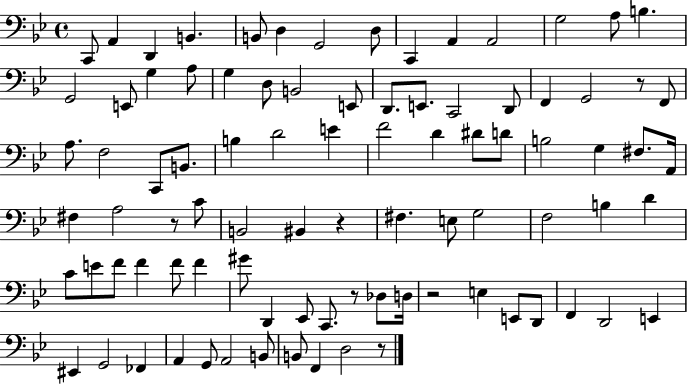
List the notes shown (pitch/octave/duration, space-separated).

C2/e A2/q D2/q B2/q. B2/e D3/q G2/h D3/e C2/q A2/q A2/h G3/h A3/e B3/q. G2/h E2/e G3/q A3/e G3/q D3/e B2/h E2/e D2/e. E2/e. C2/h D2/e F2/q G2/h R/e F2/e A3/e. F3/h C2/e B2/e. B3/q D4/h E4/q F4/h D4/q D#4/e D4/e B3/h G3/q F#3/e. A2/s F#3/q A3/h R/e C4/e B2/h B#2/q R/q F#3/q. E3/e G3/h F3/h B3/q D4/q C4/e E4/e F4/e F4/q F4/e F4/q G#4/e D2/q Eb2/e C2/e. R/e Db3/e D3/s R/h E3/q E2/e D2/e F2/q D2/h E2/q E#2/q G2/h Fb2/q A2/q G2/e A2/h B2/e B2/e F2/q D3/h R/e